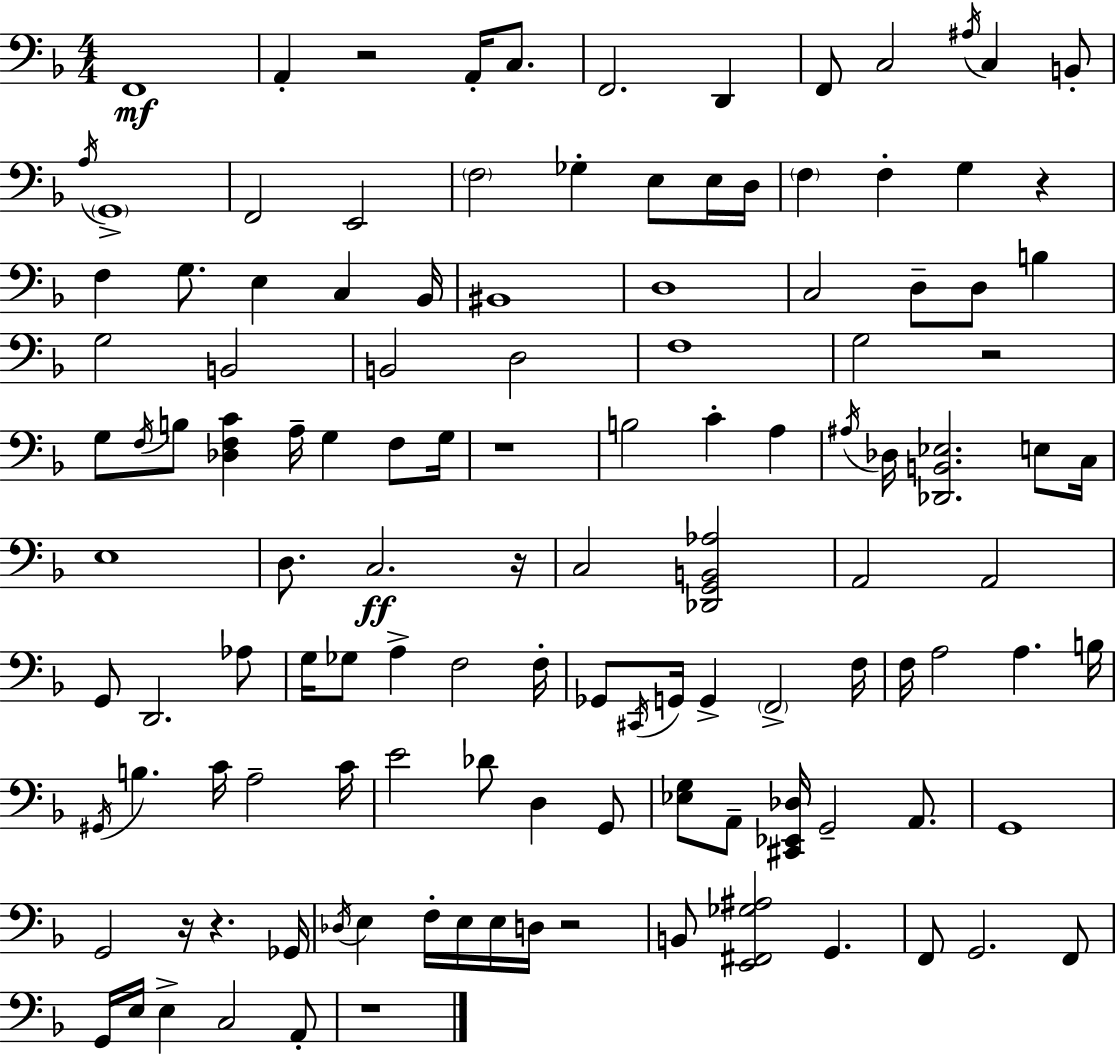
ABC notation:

X:1
T:
M:4/4
L:1/8
K:Dm clef=bass
!mf!F,,8 | .A,,2 z4 .A,,/2 C,3/2 | F,,6 D,,2 | F,, C,4 {/^A,/2} C,2 .=B,, |
{/A,/2} !accent!G,,8 | F,,4 E,,4 | F,4 ._G,2 E, E,/2 D,/2 | F,2 .F,2 G,2 z2 |
F,2 G,3/2 E,2 C,2 B,,/2 | ^B,,8 | D,8 | C,4 !tenuto!D, D, =B,2 |
G,4 =B,,4 | =B,,4 D,4 | F,8 | G,4 z4 |
G, {/F,/2} =B, [_D,F,C]2 !tenuto!A,/2 G,2 F, G,/2 | z8 | =B,4 .C2 A,2 | {/^A,/2} _D,/2 [_D,,=B,,_E,]6 =E, C,/2 |
E,8 | D,3/2 !ff!C,6 z/2 | C,4 [_D,,G,,=B,,_A,]4 | A,,4 A,,4 |
G,, D,,6 _A, | G,/2 _G, !accent!A,2 F,4 .F,/2 | _G,, {/^C,,/2} =G,,/2 !accent!=G,,2 !accent!F,,4 F,/2 | F,/2 A,4 A,3 =B,/2 |
{/^G,,/2} =B,3 C/2 !tenuto!A,4 C/2 | E4 _D =D,2 G,, | [_E,G,] !tenuto!A,, [^C,,_E,,_D,]/2 !tenuto!G,,4 A,,3/2 | G,,8 |
G,,4 z/2 z3 _G,,/2 | {/_D,/2} E,2 .F,/2 E,/2 E,/2 =D,/2 z4 | =B,, [E,,^F,,_G,^A,]4 =G,,3 | F,, G,,6 F,, |
G,,/2 E,/2 !accent!E,2 C,4 .A,, | z8 |]